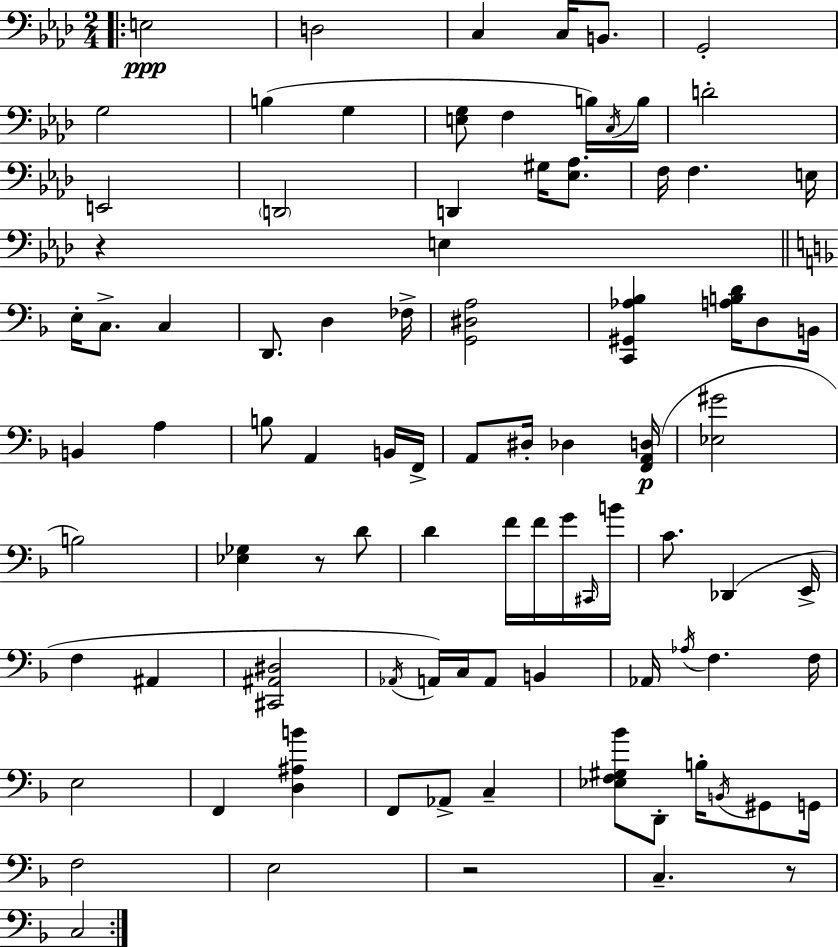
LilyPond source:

{
  \clef bass
  \numericTimeSignature
  \time 2/4
  \key f \minor
  \repeat volta 2 { \bar ".|:" e2\ppp | d2 | c4 c16 b,8. | g,2-. | \break g2 | b4( g4 | <e g>8 f4 b16) \acciaccatura { c16 } b16 | d'2-. | \break e,2 | \parenthesize d,2 | d,4 gis16 <ees aes>8. | f16 f4. e16 | \break r4 e4 | \bar "||" \break \key d \minor e16-. c8.-> c4 | d,8. d4 fes16-> | <g, dis a>2 | <c, gis, aes bes>4 <a b d'>16 d8 b,16 | \break b,4 a4 | b8 a,4 b,16 f,16-> | a,8 dis16-. des4 <f, a, d>16(\p | <ees gis'>2 | \break b2) | <ees ges>4 r8 d'8 | d'4 f'16 f'16 g'16 \grace { cis,16 } b'16 | c'8. des,4( e,16-> | \break f4 ais,4 | <cis, ais, dis>2 | \acciaccatura { aes,16 }) a,16 c16 a,8 b,4 | aes,16 \acciaccatura { aes16 } f4. f16 | \break e2 | f,4 <d ais b'>4 | f,8 aes,8-> c4-- | <ees f gis bes'>8 d,8-. b16-. \acciaccatura { b,16 } gis,8 g,16 | \break f2 | e2 | r2 | c4.-- r8 | \break c2 | }
}